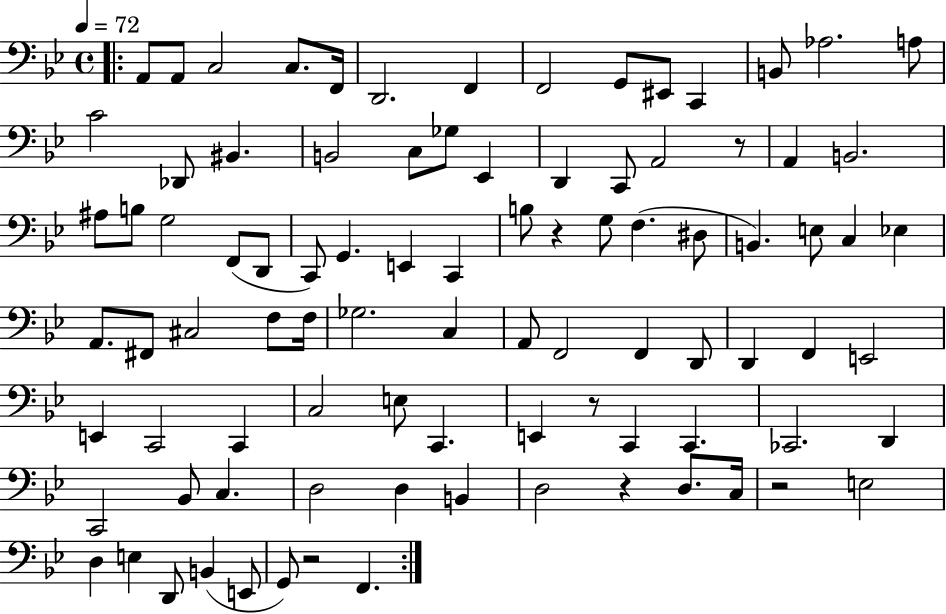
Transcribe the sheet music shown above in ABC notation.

X:1
T:
M:C
L:1/8
Q:1/4=72
K:Bb clef=bass
|: A,, A,, C,4 C,3/2 F,,/2 | D,,6 F,,2 | F,,4 G,, ^E,, C,,2 | =B,, _A,6 =A, |
C4 _D,, ^B,,3 | =B,,4 C, _G, E,,2 | D,,2 C,, A,,4 z | A,,2 =B,,6 |
^A, =B, G,4 (F,, D,, | C,,) G,,3 =E,,2 C,,2 | =B, z2 G, (F,3 ^D, | =B,,3) =E, C,2 _E,2 |
A,,3/2 ^F,, ^C,4 =F, =F,/2 | _G,6 C,2 | A,, F,,4 F,,2 D,, | D,,2 F,,2 =E,,4 |
=E,,2 C,,4 C,,2 | C,4 =E, C,,3 | =E,,2 z C,,2 C,,3 | _C,,6 D,,2 |
C,,4 B,, C,3 | D,4 D,2 =B,,2 | D,4 z2 D,3/2 C,/2 | z4 =E,4 |
D,2 =E,2 D,, (=B,,2 =E,, | G,,) z4 F,,3 :|